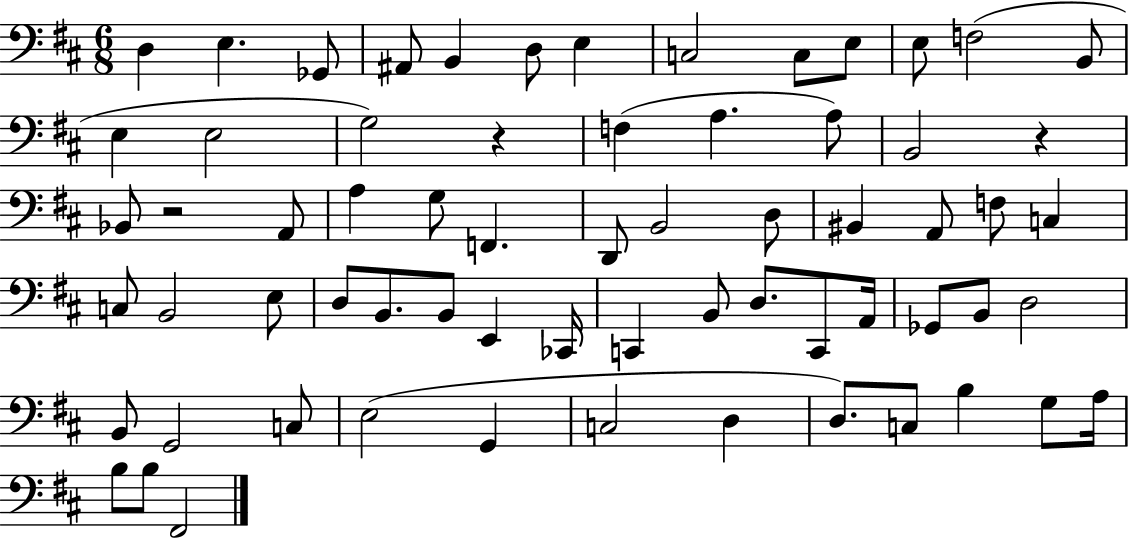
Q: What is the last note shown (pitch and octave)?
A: F#2